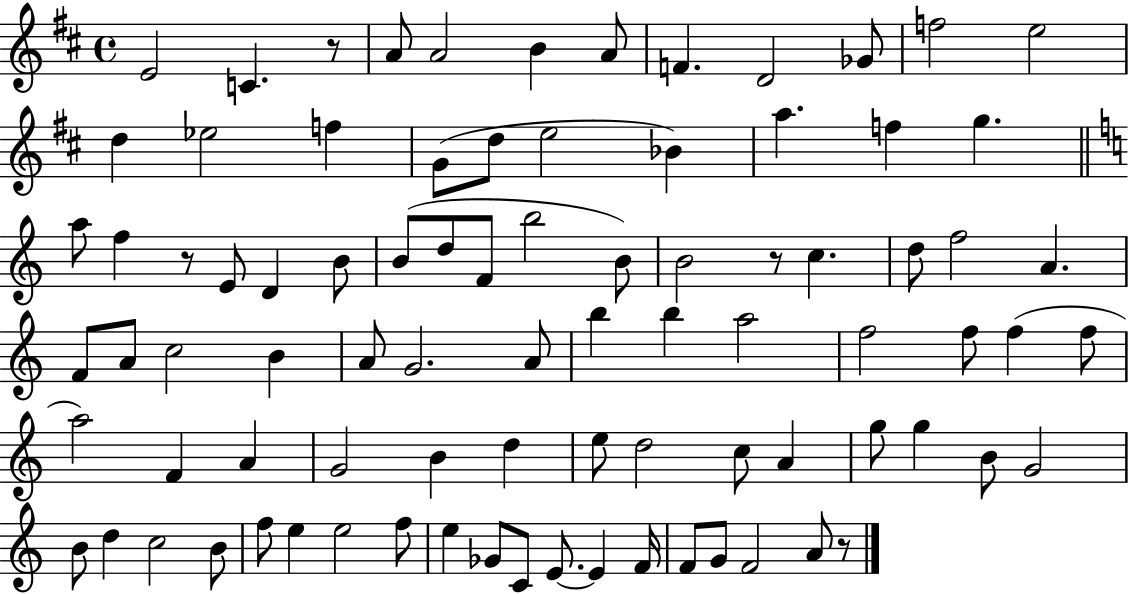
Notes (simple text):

E4/h C4/q. R/e A4/e A4/h B4/q A4/e F4/q. D4/h Gb4/e F5/h E5/h D5/q Eb5/h F5/q G4/e D5/e E5/h Bb4/q A5/q. F5/q G5/q. A5/e F5/q R/e E4/e D4/q B4/e B4/e D5/e F4/e B5/h B4/e B4/h R/e C5/q. D5/e F5/h A4/q. F4/e A4/e C5/h B4/q A4/e G4/h. A4/e B5/q B5/q A5/h F5/h F5/e F5/q F5/e A5/h F4/q A4/q G4/h B4/q D5/q E5/e D5/h C5/e A4/q G5/e G5/q B4/e G4/h B4/e D5/q C5/h B4/e F5/e E5/q E5/h F5/e E5/q Gb4/e C4/e E4/e. E4/q F4/s F4/e G4/e F4/h A4/e R/e